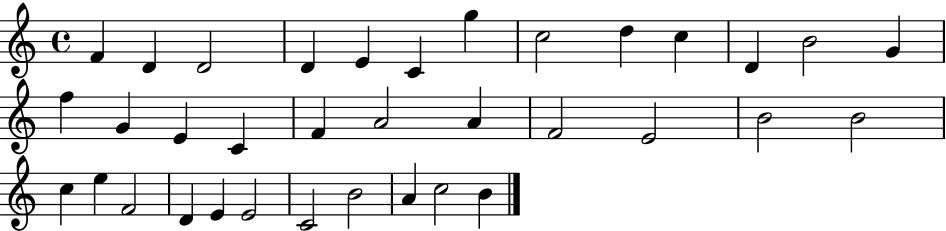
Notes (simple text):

F4/q D4/q D4/h D4/q E4/q C4/q G5/q C5/h D5/q C5/q D4/q B4/h G4/q F5/q G4/q E4/q C4/q F4/q A4/h A4/q F4/h E4/h B4/h B4/h C5/q E5/q F4/h D4/q E4/q E4/h C4/h B4/h A4/q C5/h B4/q